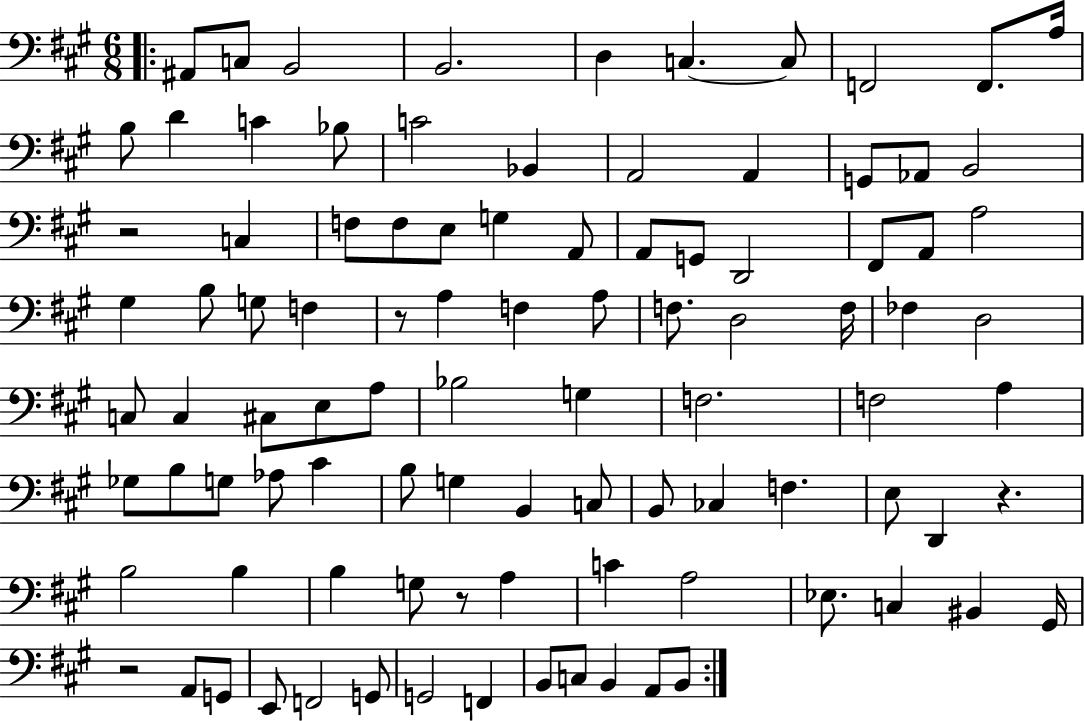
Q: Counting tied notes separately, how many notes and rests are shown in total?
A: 97